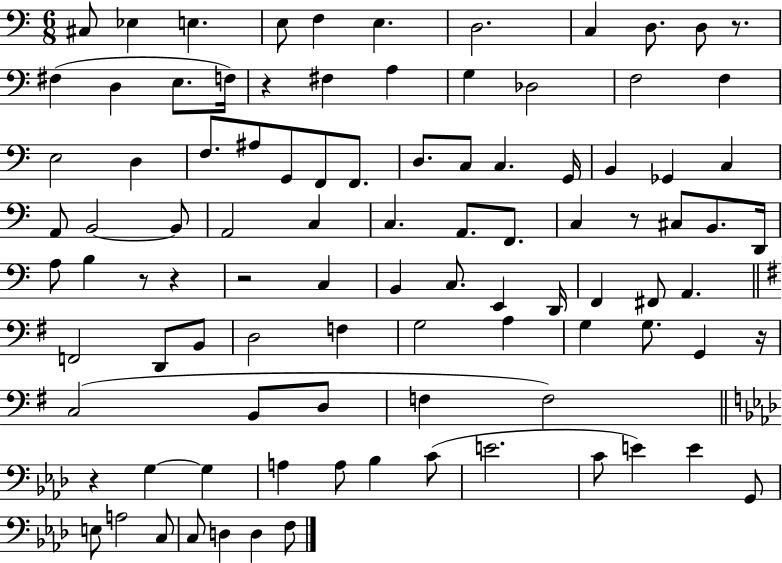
X:1
T:
M:6/8
L:1/8
K:C clef=bass
^C, _E,2 =E,3 | E, F,2 E,3 | D,6 | C,2 D,3/2 D, z3/2 |
(^F,2 D,2 E,3/2 =F,/2) | z2 ^F,2 A,2 | G,2 _D,4 | F,4 F,2 |
E,4 D,2 | F,3/2 ^A, G,, F,, F,,3/2 | D,3/2 C, C,3 G,,/2 | B,,2 _G,,2 C,2 |
A,, B,,4- B,, | A,,4 C,2 | C,3 A,,3/2 F,,3/2 | C,2 z ^C, B,,3/2 D,,/2 |
A, B,2 z z2 | z4 C,2 | B,,2 C,3/2 E,,2 D,,/2 | F,,2 ^F,, A,,3 ||
K:Em clef=bass
=F,,4 D,, B,, | D,4 =F,2 | G,4 A,2 | G,2 G,3/2 G,,2 z/2 |
(C,4 B,, D, | =F,2 =F,4) ||
K:Ab clef=bass
z2 G,2- G,2 | =A,2 =A, B,2 (C | =E6 | C =E2) =E2 G,, |
=E, =A,4 C, | C, =D,2 =D,2 F, |]